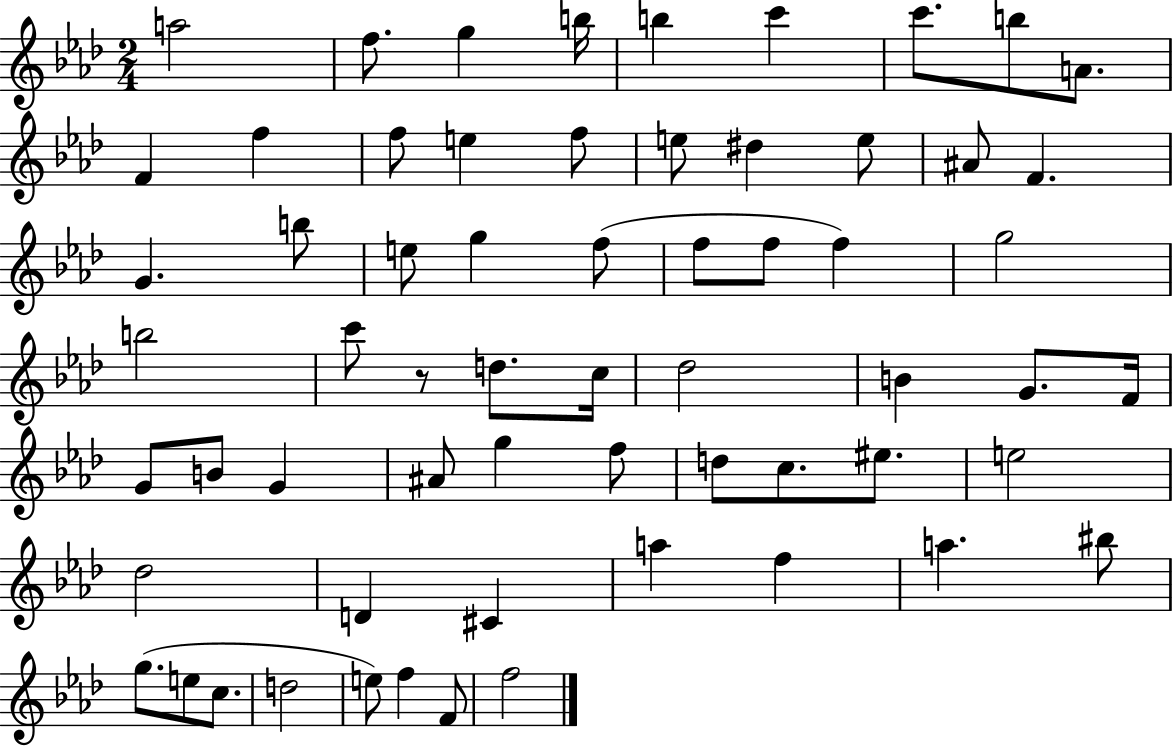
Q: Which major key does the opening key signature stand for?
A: Ab major